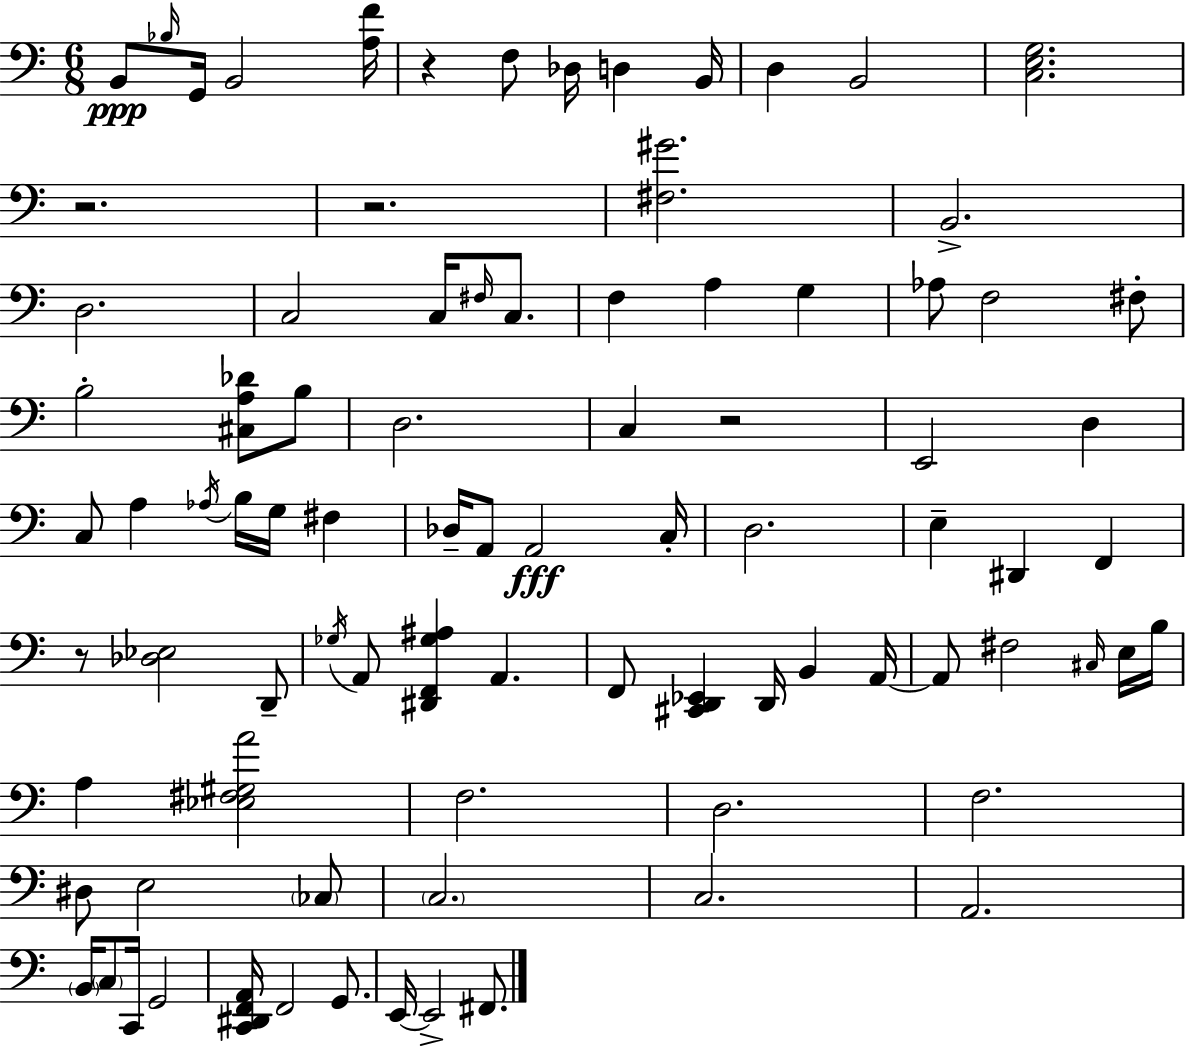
{
  \clef bass
  \numericTimeSignature
  \time 6/8
  \key a \minor
  b,8\ppp \grace { bes16 } g,16 b,2 <a f'>16 | r4 f8 des16 d4 b,16 | d4 b,2 | <c e g>2. | \break r2. | r2. | <fis gis'>2. | b,2.-> | \break d2. | c2 c16 \grace { fis16 } c8. | f4 a4 g4 | aes8 f2 fis8-. | \break b2-. <cis a des'>8 b8 | d2. | c4 r2 | e,2 d4 | \break c8 a4 \acciaccatura { aes16 } b16 g16 fis4 | des16-- a,8 a,2\fff c16-. | d2. | e4-- dis,4 f,4 | \break r8 <des ees>2 d,8-- | \acciaccatura { ges16 } a,8 <dis, f, ges ais>4 a,4. | f,8 <cis, d, ees,>4 d,16 b,4 a,16~ | a,8 fis2 \grace { cis16 } e16 b16 | \break a4 <ees fis gis a'>2 | f2. | d2. | f2. | \break dis8 e2 \parenthesize ces8 | \parenthesize c2. | c2. | a,2. | \break \parenthesize b,16 \parenthesize c8 c,16 g,2 | <c, dis, f, a,>16 f,2 g,8. | e,16~ e,2-> fis,8. | \bar "|."
}